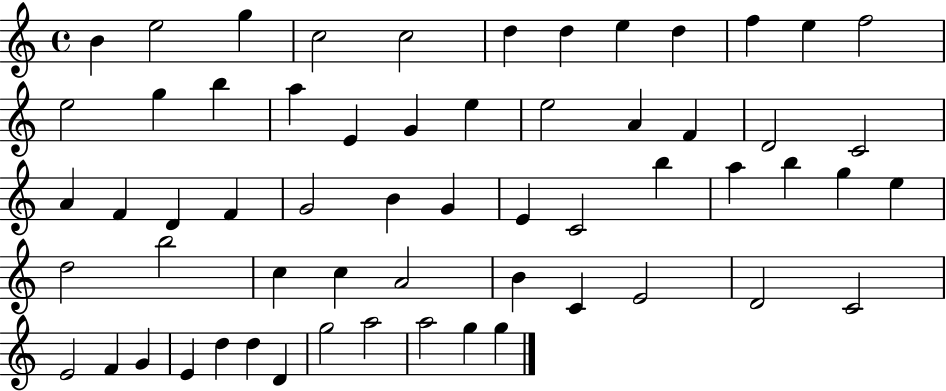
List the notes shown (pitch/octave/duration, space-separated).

B4/q E5/h G5/q C5/h C5/h D5/q D5/q E5/q D5/q F5/q E5/q F5/h E5/h G5/q B5/q A5/q E4/q G4/q E5/q E5/h A4/q F4/q D4/h C4/h A4/q F4/q D4/q F4/q G4/h B4/q G4/q E4/q C4/h B5/q A5/q B5/q G5/q E5/q D5/h B5/h C5/q C5/q A4/h B4/q C4/q E4/h D4/h C4/h E4/h F4/q G4/q E4/q D5/q D5/q D4/q G5/h A5/h A5/h G5/q G5/q